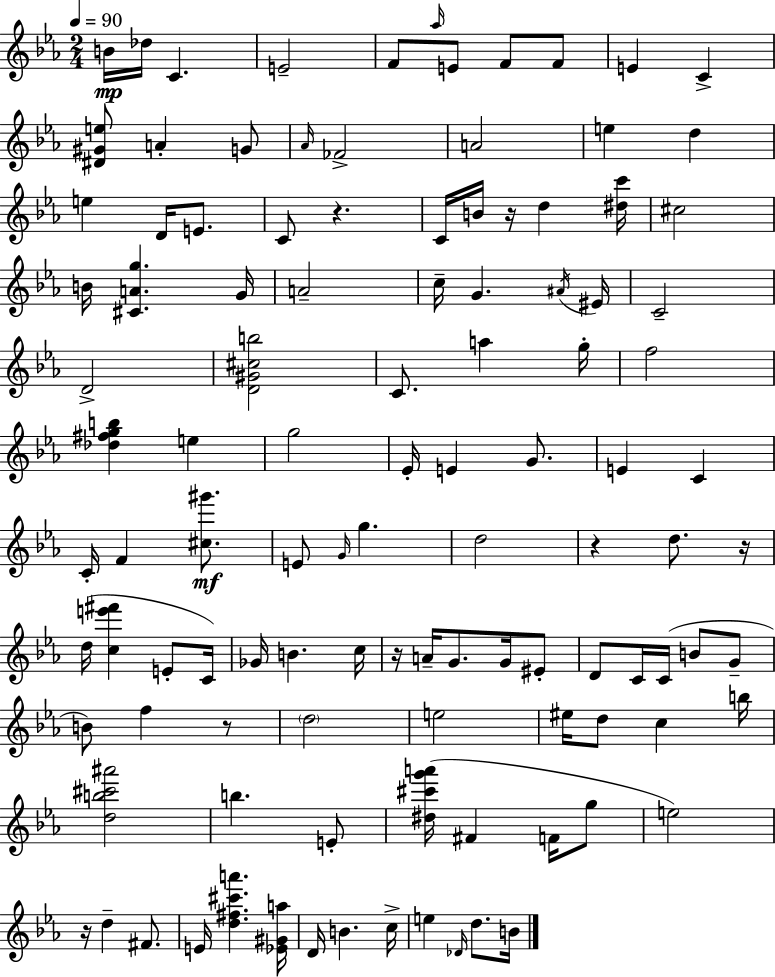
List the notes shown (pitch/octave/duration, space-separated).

B4/s Db5/s C4/q. E4/h F4/e {Ab5/s} E4/e F4/e F4/e E4/q C4/q [D#4,G#4,E5]/e A4/q G4/e {Ab4/s} Fb4/h A4/h E5/q D5/q E5/q D4/s E4/e. C4/e R/q. C4/s B4/s R/s D5/q [D#5,C6]/s C#5/h B4/s [C#4,A4,G5]/q. G4/s A4/h C5/s G4/q. {A#4/s} E#4/s C4/h D4/h [D4,G#4,C#5,B5]/h C4/e. A5/q G5/s F5/h [Db5,F#5,G5,B5]/q E5/q G5/h Eb4/s E4/q G4/e. E4/q C4/q C4/s F4/q [C#5,G#6]/e. E4/e {G4/s} G5/q. D5/h R/q D5/e. R/s D5/s [C5,E6,F#6]/q E4/e C4/s Gb4/s B4/q. C5/s R/s A4/s G4/e. G4/s E#4/e D4/e C4/s C4/s B4/e G4/e B4/e F5/q R/e D5/h E5/h E#5/s D5/e C5/q B5/s [D5,B5,C#6,A#6]/h B5/q. E4/e [D#5,C#6,G6,A6]/s F#4/q F4/s G5/e E5/h R/s D5/q F#4/e. E4/s [D5,F#5,C#6,A6]/q. [Eb4,G#4,A5]/s D4/s B4/q. C5/s E5/q {Db4/s} D5/e. B4/s